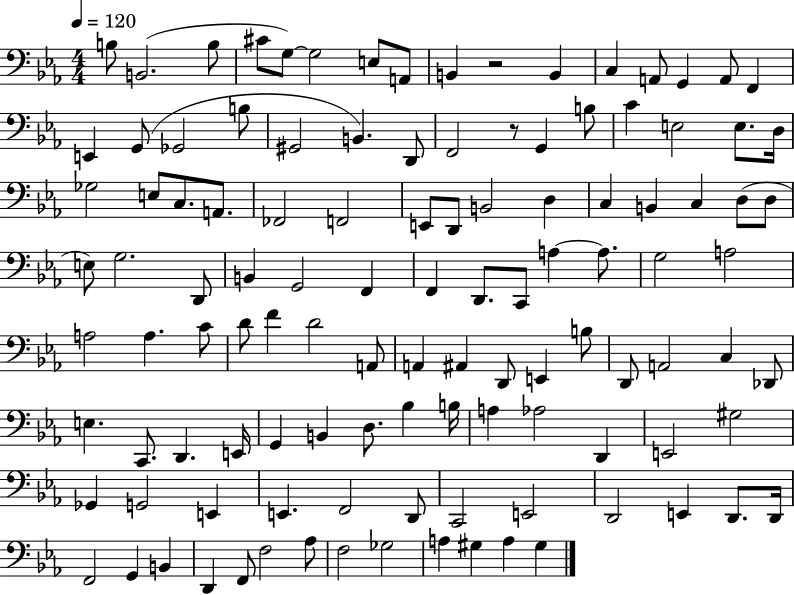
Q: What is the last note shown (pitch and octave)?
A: G#3